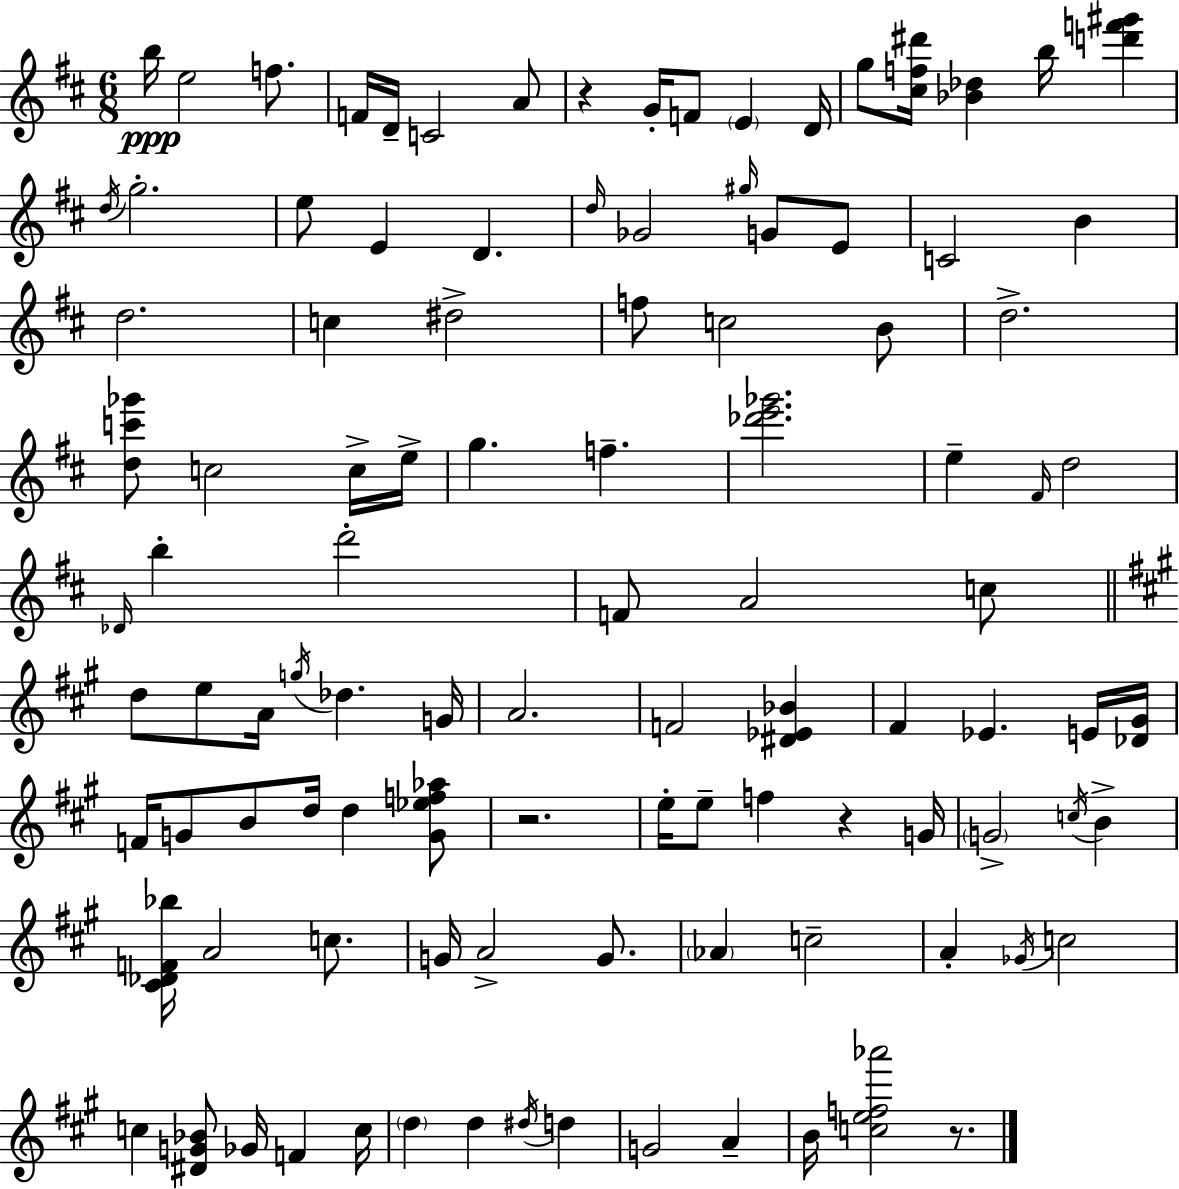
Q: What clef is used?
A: treble